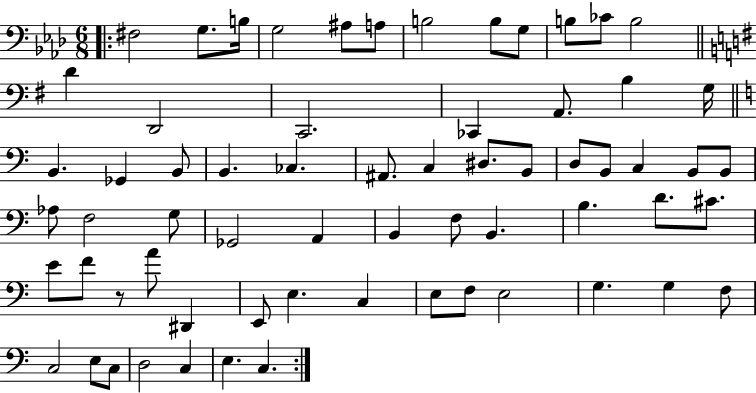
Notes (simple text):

F#3/h G3/e. B3/s G3/h A#3/e A3/e B3/h B3/e G3/e B3/e Cb4/e B3/h D4/q D2/h C2/h. Cb2/q A2/e. B3/q G3/s B2/q. Gb2/q B2/e B2/q. Cb3/q. A#2/e. C3/q D#3/e. B2/e D3/e B2/e C3/q B2/e B2/e Ab3/e F3/h G3/e Gb2/h A2/q B2/q F3/e B2/q. B3/q. D4/e. C#4/e. E4/e F4/e R/e A4/e D#2/q E2/e E3/q. C3/q E3/e F3/e E3/h G3/q. G3/q F3/e C3/h E3/e C3/e D3/h C3/q E3/q. C3/q.